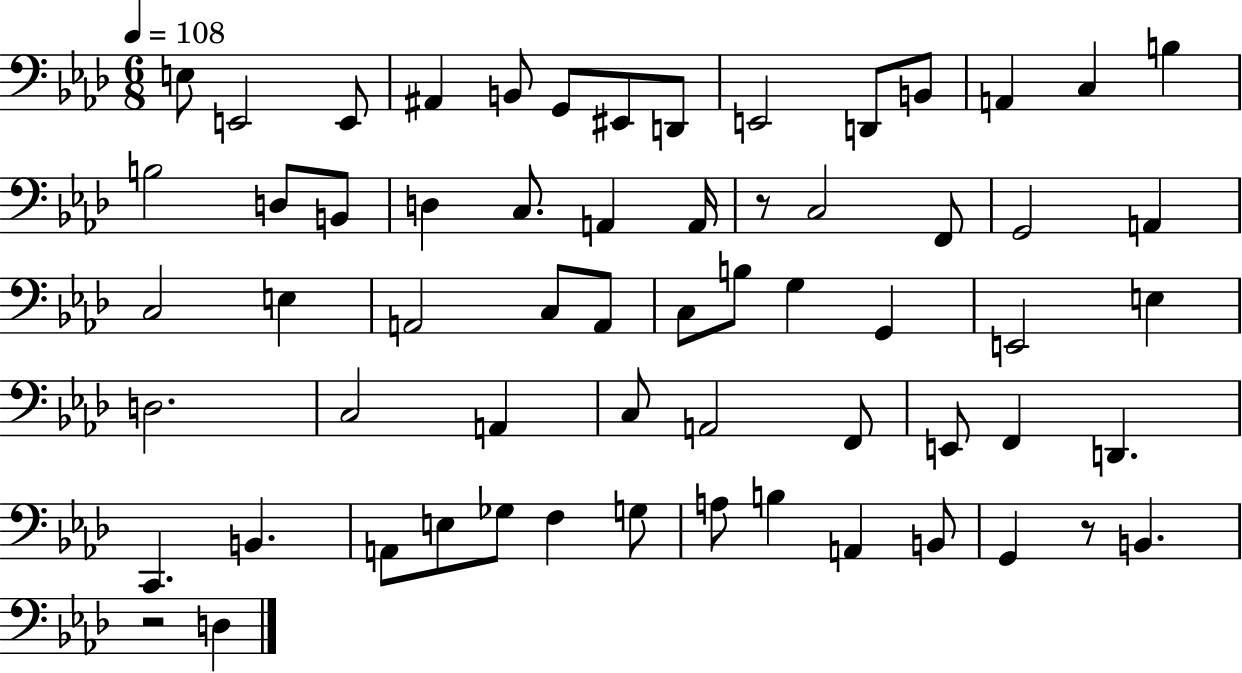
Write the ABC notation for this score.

X:1
T:
M:6/8
L:1/8
Q:1/4=108
K:Ab clef=bass
=E, =E,,4 =E,, | ^A,,2 =B,, G,, ^E,, =D,, | =E,,4 =D,, =B,, | =A,,2 C,2 =B,2 |
=B,4 =D, =B,, | =D,2 C,3/2 =A,,2 =A,,/2 | z C,4 F,, | G,,4 =A,,2 |
C,4 =E,2 | =A,,4 C, =A,, | C, =B, G,2 G,,2 | =E,,4 =E,2 |
=D,6 | C,4 =A,,2 | C, =A,,4 F,, | =E,, F,,2 =D,,3 |
C,,3 =B,,3 | =A,, =E, _G, F,2 =G, | =A, =B,2 =A,,2 =B,, | G,,2 z =B,,3 |
z4 =D,2 |]